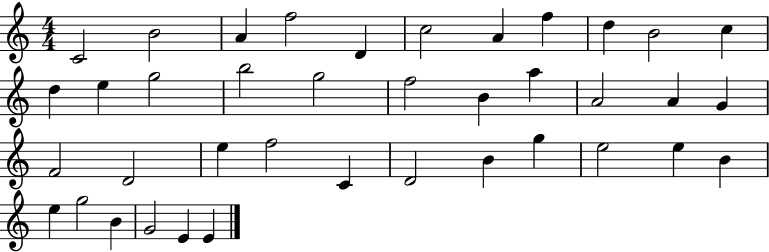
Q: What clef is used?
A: treble